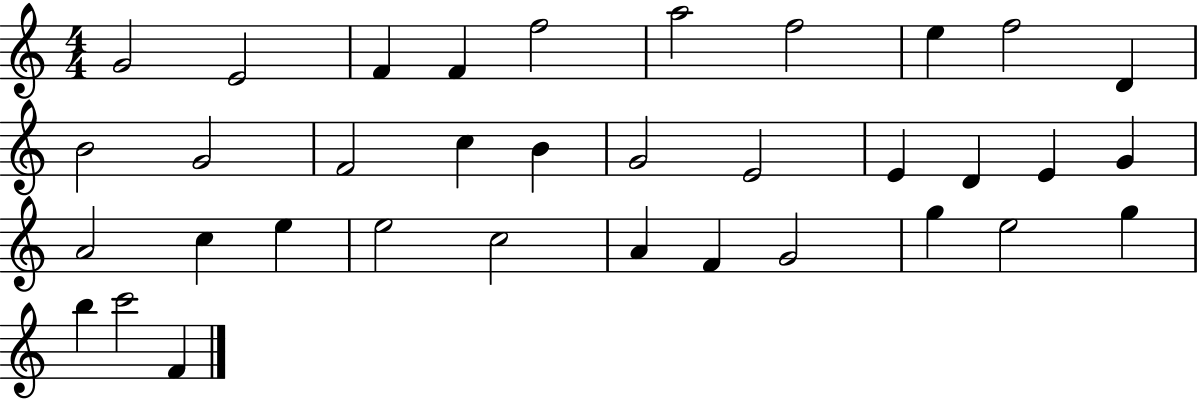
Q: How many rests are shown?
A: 0